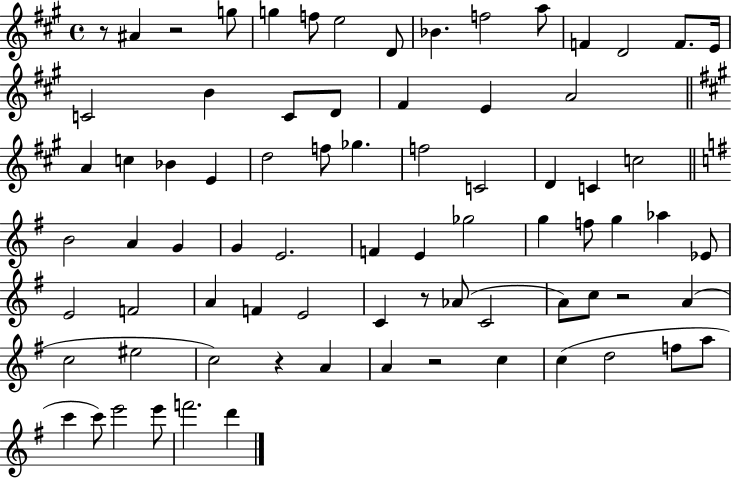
{
  \clef treble
  \time 4/4
  \defaultTimeSignature
  \key a \major
  r8 ais'4 r2 g''8 | g''4 f''8 e''2 d'8 | bes'4. f''2 a''8 | f'4 d'2 f'8. e'16 | \break c'2 b'4 c'8 d'8 | fis'4 e'4 a'2 | \bar "||" \break \key a \major a'4 c''4 bes'4 e'4 | d''2 f''8 ges''4. | f''2 c'2 | d'4 c'4 c''2 | \break \bar "||" \break \key e \minor b'2 a'4 g'4 | g'4 e'2. | f'4 e'4 ges''2 | g''4 f''8 g''4 aes''4 ees'8 | \break e'2 f'2 | a'4 f'4 e'2 | c'4 r8 aes'8( c'2 | a'8) c''8 r2 a'4( | \break c''2 eis''2 | c''2) r4 a'4 | a'4 r2 c''4 | c''4( d''2 f''8 a''8 | \break c'''4 c'''8) e'''2 e'''8 | f'''2. d'''4 | \bar "|."
}